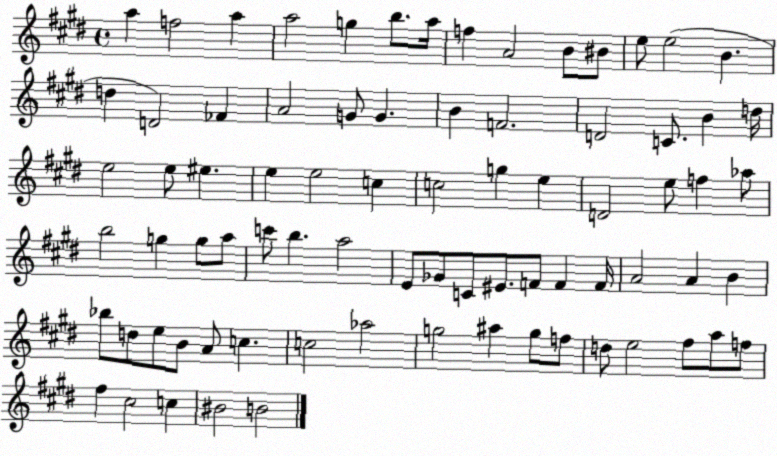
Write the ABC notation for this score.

X:1
T:
M:C
L:1/8
K:E
a2 =f4 a2 | a4 =g2 b3/2 a/2 | =f2 A4 B ^B | e (e4 B3 |
=d2 =D4) _F2 | A4 =G =G3 | B2 =F6 | =D4 =C3/2 B2 =d/2 |
e4 e ^e3 | e2 e4 =c2 | =c4 =g2 e2 | =D4 e =f2 _a |
b4 =g2 =g a | =c' b3 a4 | E _G =C ^E3/2 =F =F2 =F/2 | A4 A2 B2 |
_b =d e =B A =c3 | =c4 _a4 | =g4 ^a2 =g =f | =d e4 f a =f |
f2 c4 =c2 | ^B4 =B4 |]